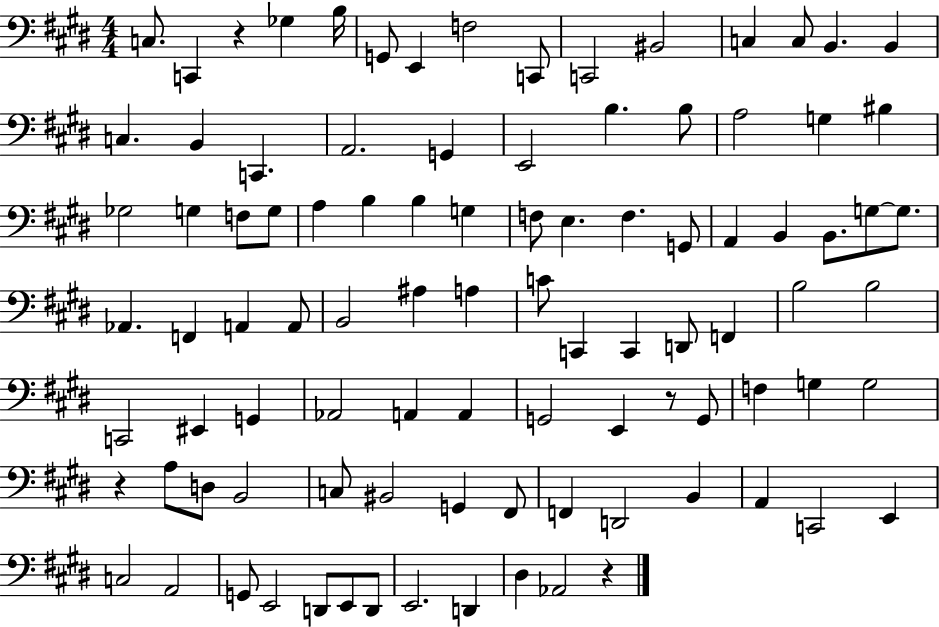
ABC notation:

X:1
T:
M:4/4
L:1/8
K:E clef=bass
=C,3/2 =C,,2 z2 _G,2 B,/2 | =G,, E,,2 =F,4 =C,, | =C,,4 ^B,,4 | =C,2 =C, B,,3 B,,2 |
=C,3 B,,2 =C,,3 | A,,6 =G,,2 | E,,4 B,3 B, | A,4 =G,2 ^B,2 |
_G,4 =G,2 =F, =G, | A,2 B,2 B,2 =G,2 | =F, E,3 =F,3 =G,, | A,,2 B,,2 B,,3/2 =G,- =G,3/2 |
_A,,3 =F,,2 =A,,2 =A,, | B,,4 ^A,2 =A,2 | =C =C,,2 =C,,2 =D,, =F,,2 | B,4 B,4 |
=C,,4 ^E,,2 =G,,2 | _A,,4 =A,,2 =A,,2 | =G,,4 E,,2 z =G,, | =F,2 =G,2 =G,4 |
z2 A, =D, B,,4 | =C, ^B,,4 =G,,2 F,, | =F,,2 =D,,4 B,,2 | A,,2 =C,,4 E,,2 |
=C,4 A,,4 | =G,, E,,4 =D,, E,, =D,, | E,,6 =D,,2 | D,2 _A,,4 z2 |]